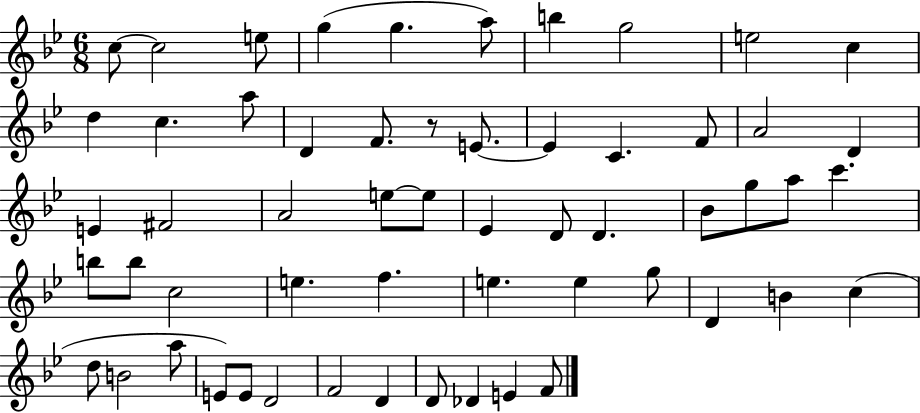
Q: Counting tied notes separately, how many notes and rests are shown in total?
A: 57